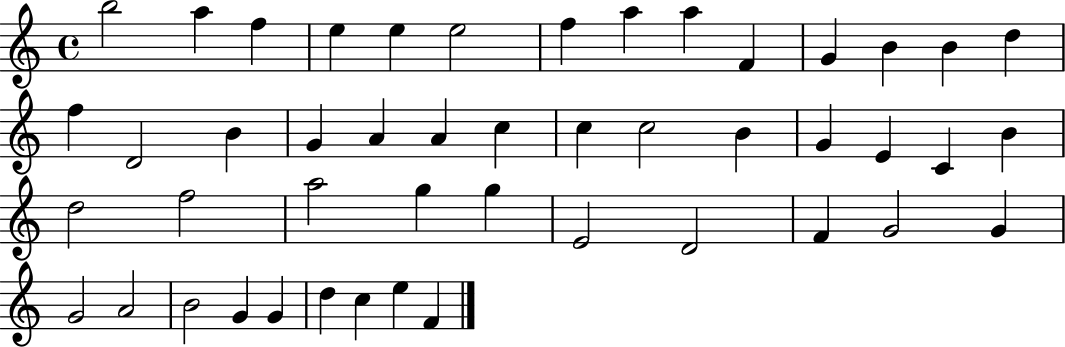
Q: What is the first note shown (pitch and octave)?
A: B5